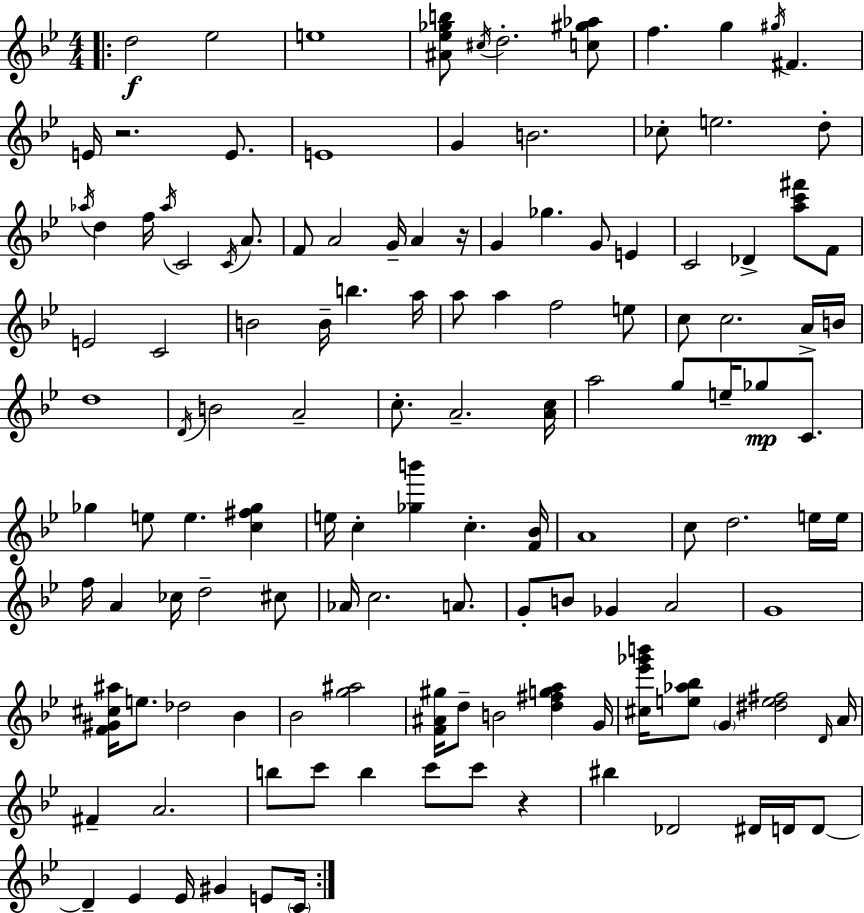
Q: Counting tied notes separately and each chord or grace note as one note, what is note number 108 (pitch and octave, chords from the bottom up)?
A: A4